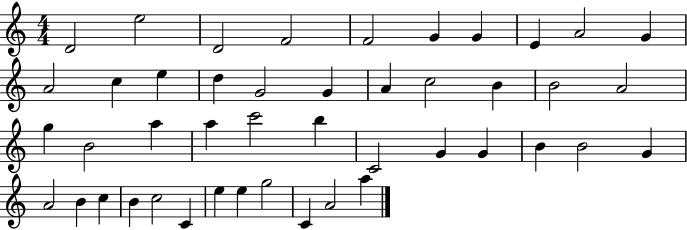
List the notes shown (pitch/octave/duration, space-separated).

D4/h E5/h D4/h F4/h F4/h G4/q G4/q E4/q A4/h G4/q A4/h C5/q E5/q D5/q G4/h G4/q A4/q C5/h B4/q B4/h A4/h G5/q B4/h A5/q A5/q C6/h B5/q C4/h G4/q G4/q B4/q B4/h G4/q A4/h B4/q C5/q B4/q C5/h C4/q E5/q E5/q G5/h C4/q A4/h A5/q